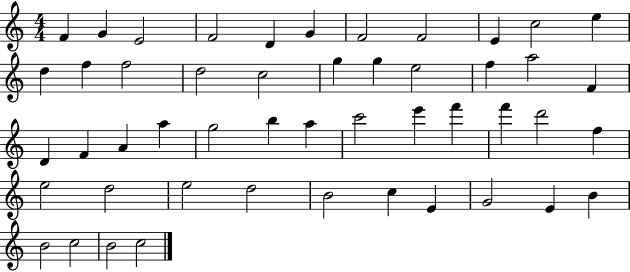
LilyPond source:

{
  \clef treble
  \numericTimeSignature
  \time 4/4
  \key c \major
  f'4 g'4 e'2 | f'2 d'4 g'4 | f'2 f'2 | e'4 c''2 e''4 | \break d''4 f''4 f''2 | d''2 c''2 | g''4 g''4 e''2 | f''4 a''2 f'4 | \break d'4 f'4 a'4 a''4 | g''2 b''4 a''4 | c'''2 e'''4 f'''4 | f'''4 d'''2 f''4 | \break e''2 d''2 | e''2 d''2 | b'2 c''4 e'4 | g'2 e'4 b'4 | \break b'2 c''2 | b'2 c''2 | \bar "|."
}